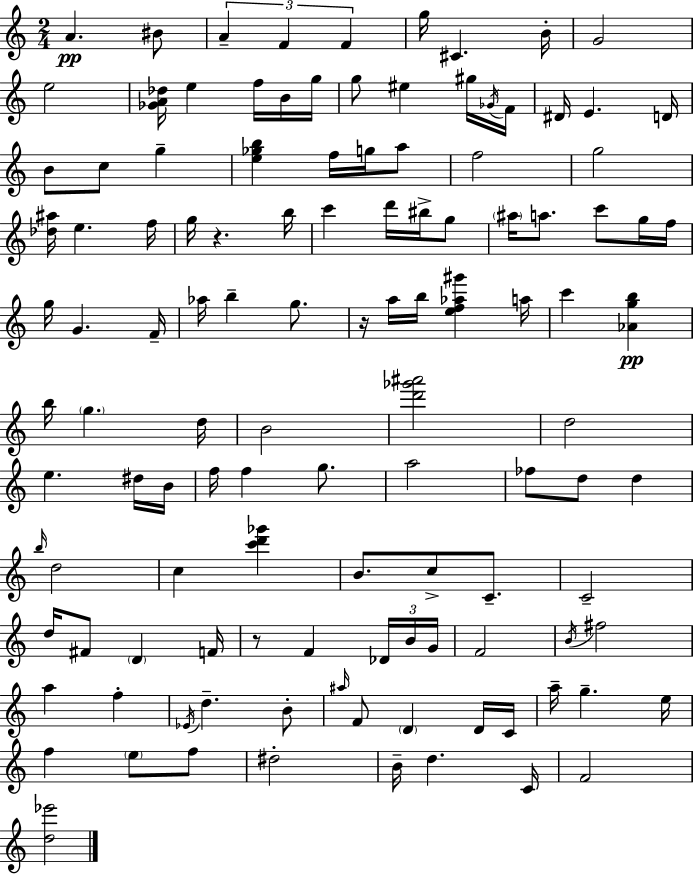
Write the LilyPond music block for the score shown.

{
  \clef treble
  \numericTimeSignature
  \time 2/4
  \key a \minor
  a'4.\pp bis'8 | \tuplet 3/2 { a'4-- f'4 f'4 } | g''16 cis'4. b'16-. | g'2 | \break e''2 | <ges' a' des''>16 e''4 f''16 b'16 g''16 | g''8 eis''4 gis''16 \acciaccatura { ges'16 } f'16 | dis'16 e'4. d'16 | \break b'8 c''8 g''4-- | <e'' ges'' b''>4 f''16 g''16 a''8 | f''2 | g''2 | \break <des'' ais''>16 e''4. f''16 | g''16 r4. b''16 | c'''4 d'''16 bis''16-> g''8 | \parenthesize ais''16 a''8. c'''8 g''16 f''16 | \break g''16 g'4. f'16-- | aes''16 b''4-- g''8. | r16 a''16 b''16 <e'' f'' aes'' gis'''>4 a''16 | c'''4 <aes' g'' b''>4\pp | \break b''16 \parenthesize g''4. d''16 | b'2 | <d''' ges''' ais'''>2 | d''2 | \break e''4. dis''16 b'16 | f''16 f''4 g''8. | a''2 | fes''8 d''8 d''4 | \break \grace { b''16 } d''2 | c''4 <c''' d''' ges'''>4 | b'8. c''8-> c'8.-- | c'2-- | \break d''16 fis'8 \parenthesize d'4 f'16 | r8 f'4 \tuplet 3/2 { des'16 b'16 g'16 } | f'2 | \acciaccatura { b'16 } fis''2 | \break a''4 f''4-. | \acciaccatura { ees'16 } d''4.-- b'8-. | \grace { ais''16 } f'8 \parenthesize d'4 d'16 c'16 | a''16-- g''4.-- e''16 | \break f''4 \parenthesize e''8 f''8 | dis''2-. | b'16-- d''4. c'16 | f'2 | \break <d'' ees'''>2 | \bar "|."
}